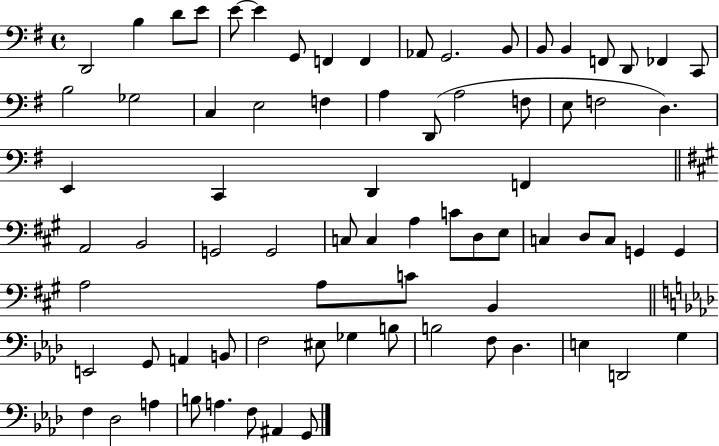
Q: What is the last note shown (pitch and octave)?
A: G2